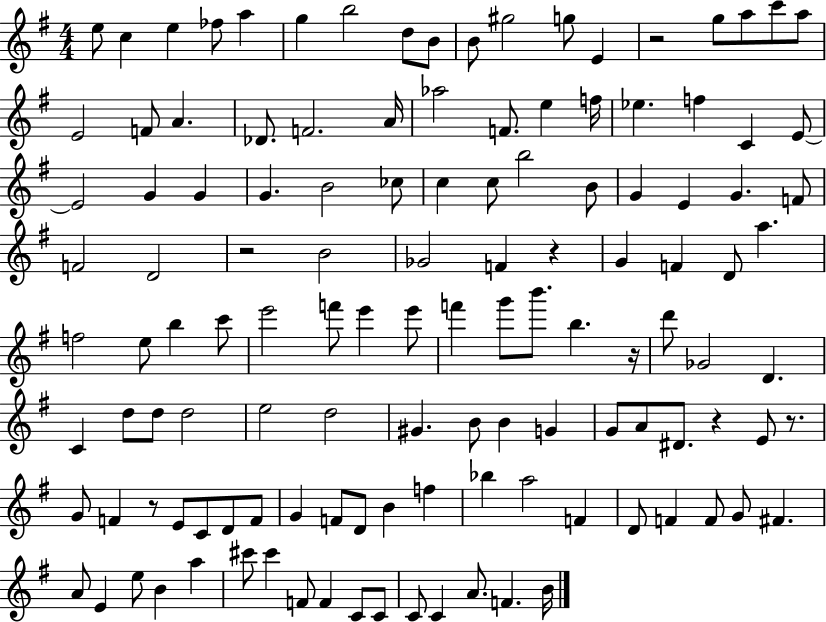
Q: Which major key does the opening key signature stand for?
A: G major